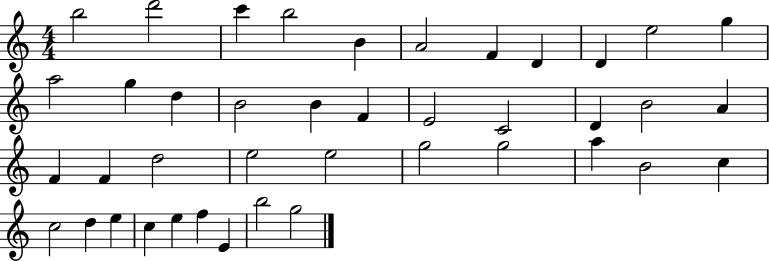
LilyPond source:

{
  \clef treble
  \numericTimeSignature
  \time 4/4
  \key c \major
  b''2 d'''2 | c'''4 b''2 b'4 | a'2 f'4 d'4 | d'4 e''2 g''4 | \break a''2 g''4 d''4 | b'2 b'4 f'4 | e'2 c'2 | d'4 b'2 a'4 | \break f'4 f'4 d''2 | e''2 e''2 | g''2 g''2 | a''4 b'2 c''4 | \break c''2 d''4 e''4 | c''4 e''4 f''4 e'4 | b''2 g''2 | \bar "|."
}